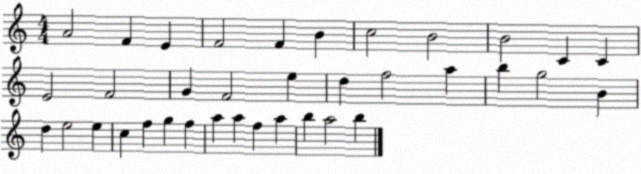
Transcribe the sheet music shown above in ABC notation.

X:1
T:
M:4/4
L:1/8
K:C
A4 F2 E2 | F4 F2 B2 | c4 B4 | B4 C2 C2 |
E4 F4 | G2 F4 e2 | d2 f4 a2 | b2 g4 B2 |
d2 e4 e2 | c2 f2 g2 f2 | a2 a2 f2 a2 | b2 a4 b2 |]